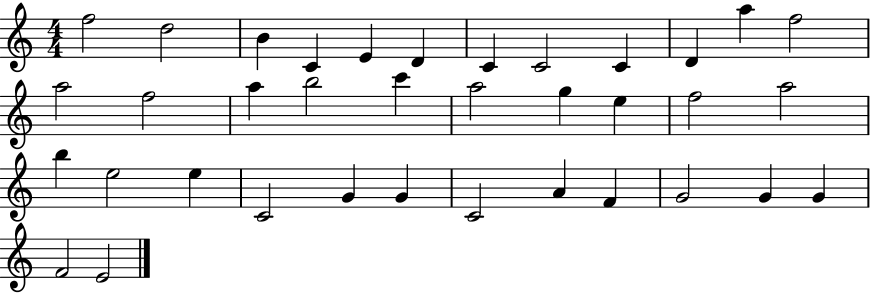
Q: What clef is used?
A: treble